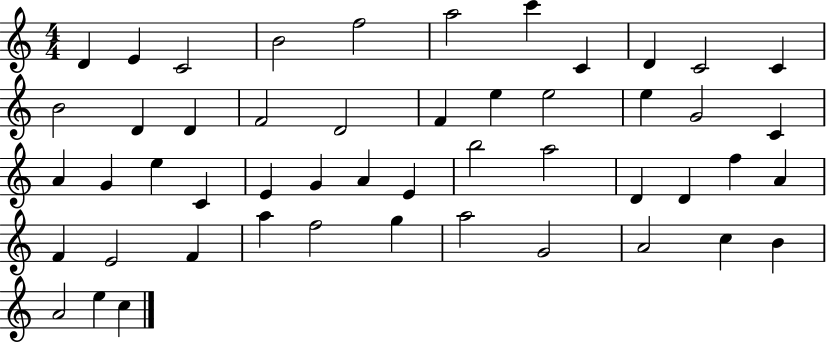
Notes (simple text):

D4/q E4/q C4/h B4/h F5/h A5/h C6/q C4/q D4/q C4/h C4/q B4/h D4/q D4/q F4/h D4/h F4/q E5/q E5/h E5/q G4/h C4/q A4/q G4/q E5/q C4/q E4/q G4/q A4/q E4/q B5/h A5/h D4/q D4/q F5/q A4/q F4/q E4/h F4/q A5/q F5/h G5/q A5/h G4/h A4/h C5/q B4/q A4/h E5/q C5/q